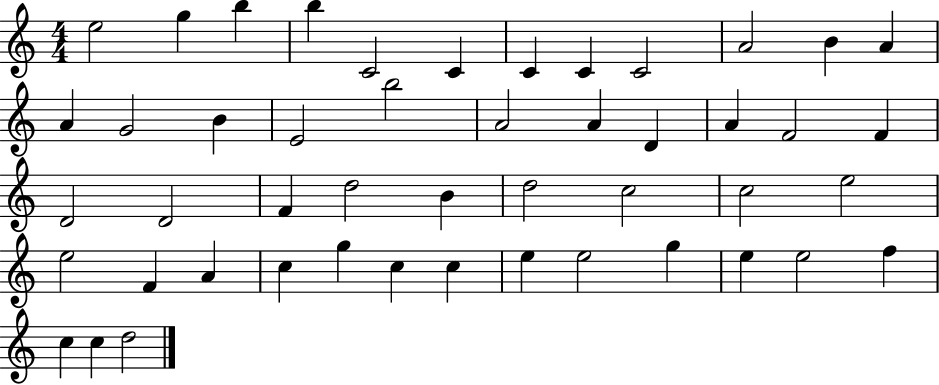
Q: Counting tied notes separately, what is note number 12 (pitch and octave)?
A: A4